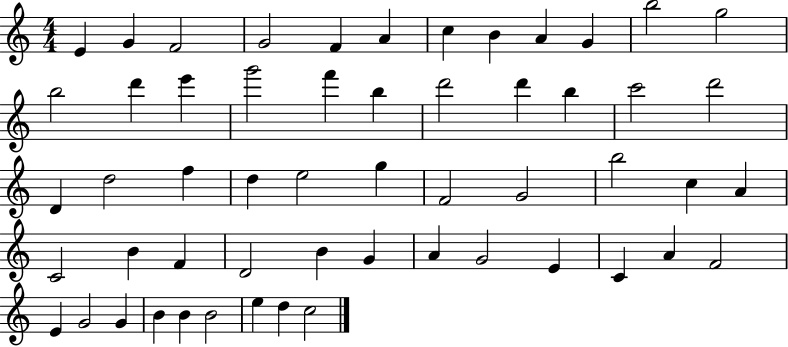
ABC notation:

X:1
T:
M:4/4
L:1/8
K:C
E2 G2 F4 | G4 F2 A2 | c2 B2 A2 G2 | b4 g4 |
b4 d'2 e'2 | g'4 f'2 b2 | d'4 d'2 b2 | c'4 d'4 |
D2 d4 f2 | d2 e4 g2 | F4 G4 | b4 c2 A2 |
C4 B2 F2 | D4 B2 G2 | A2 G4 E2 | C2 A2 F4 |
E2 G4 G2 | B2 B2 B4 | e2 d2 c4 |]